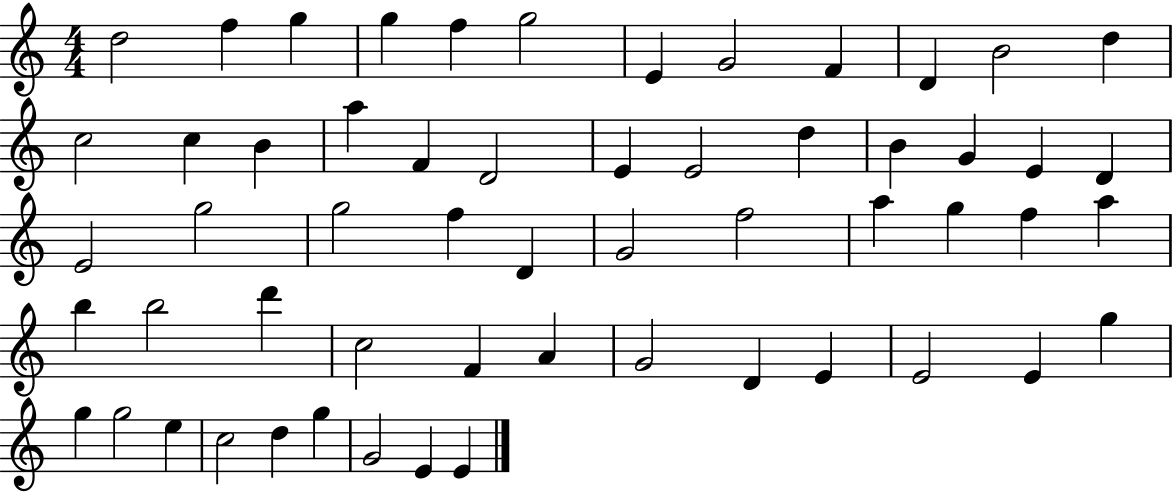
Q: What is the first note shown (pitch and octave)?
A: D5